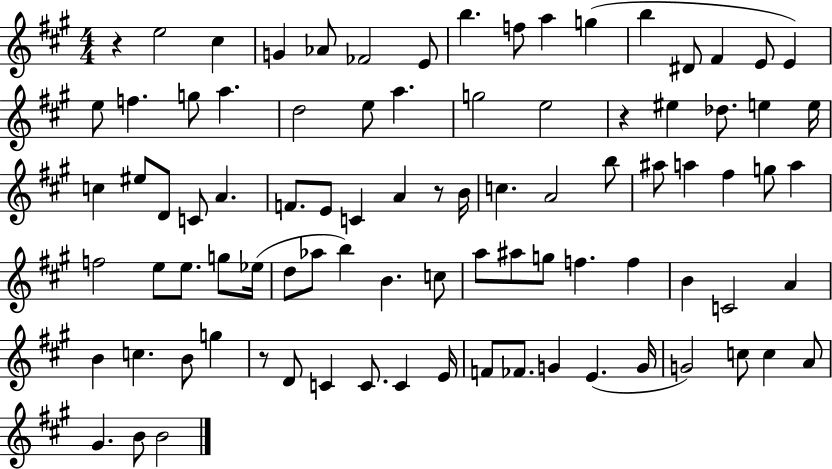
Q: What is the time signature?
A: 4/4